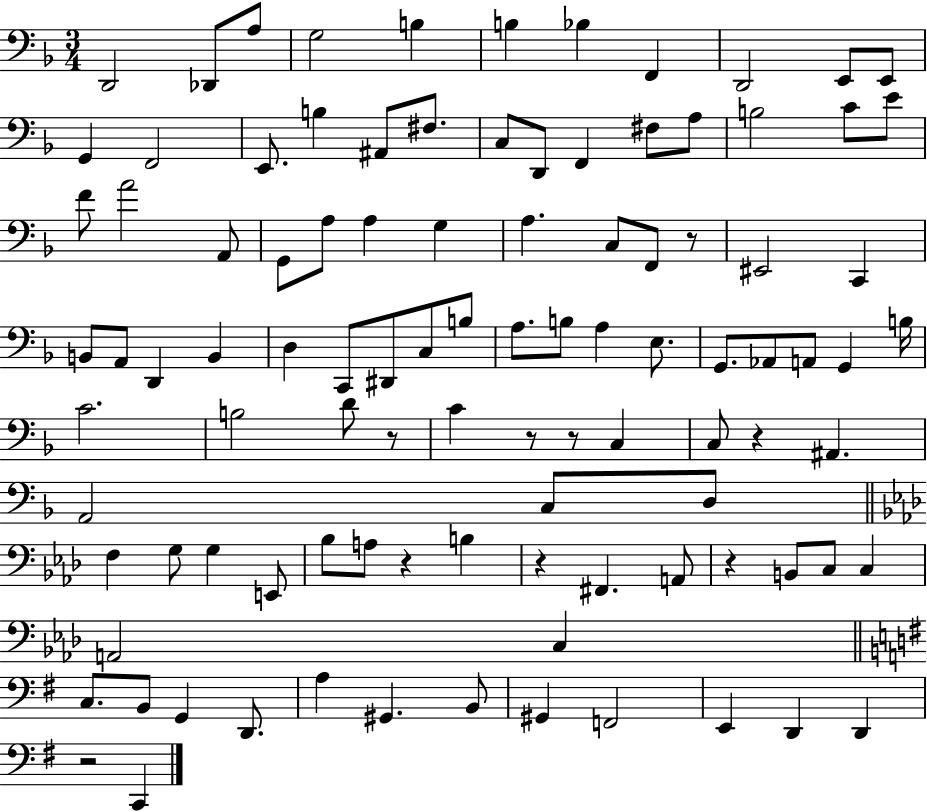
D2/h Db2/e A3/e G3/h B3/q B3/q Bb3/q F2/q D2/h E2/e E2/e G2/q F2/h E2/e. B3/q A#2/e F#3/e. C3/e D2/e F2/q F#3/e A3/e B3/h C4/e E4/e F4/e A4/h A2/e G2/e A3/e A3/q G3/q A3/q. C3/e F2/e R/e E#2/h C2/q B2/e A2/e D2/q B2/q D3/q C2/e D#2/e C3/e B3/e A3/e. B3/e A3/q E3/e. G2/e. Ab2/e A2/e G2/q B3/s C4/h. B3/h D4/e R/e C4/q R/e R/e C3/q C3/e R/q A#2/q. A2/h C3/e D3/e F3/q G3/e G3/q E2/e Bb3/e A3/e R/q B3/q R/q F#2/q. A2/e R/q B2/e C3/e C3/q A2/h C3/q C3/e. B2/e G2/q D2/e. A3/q G#2/q. B2/e G#2/q F2/h E2/q D2/q D2/q R/h C2/q